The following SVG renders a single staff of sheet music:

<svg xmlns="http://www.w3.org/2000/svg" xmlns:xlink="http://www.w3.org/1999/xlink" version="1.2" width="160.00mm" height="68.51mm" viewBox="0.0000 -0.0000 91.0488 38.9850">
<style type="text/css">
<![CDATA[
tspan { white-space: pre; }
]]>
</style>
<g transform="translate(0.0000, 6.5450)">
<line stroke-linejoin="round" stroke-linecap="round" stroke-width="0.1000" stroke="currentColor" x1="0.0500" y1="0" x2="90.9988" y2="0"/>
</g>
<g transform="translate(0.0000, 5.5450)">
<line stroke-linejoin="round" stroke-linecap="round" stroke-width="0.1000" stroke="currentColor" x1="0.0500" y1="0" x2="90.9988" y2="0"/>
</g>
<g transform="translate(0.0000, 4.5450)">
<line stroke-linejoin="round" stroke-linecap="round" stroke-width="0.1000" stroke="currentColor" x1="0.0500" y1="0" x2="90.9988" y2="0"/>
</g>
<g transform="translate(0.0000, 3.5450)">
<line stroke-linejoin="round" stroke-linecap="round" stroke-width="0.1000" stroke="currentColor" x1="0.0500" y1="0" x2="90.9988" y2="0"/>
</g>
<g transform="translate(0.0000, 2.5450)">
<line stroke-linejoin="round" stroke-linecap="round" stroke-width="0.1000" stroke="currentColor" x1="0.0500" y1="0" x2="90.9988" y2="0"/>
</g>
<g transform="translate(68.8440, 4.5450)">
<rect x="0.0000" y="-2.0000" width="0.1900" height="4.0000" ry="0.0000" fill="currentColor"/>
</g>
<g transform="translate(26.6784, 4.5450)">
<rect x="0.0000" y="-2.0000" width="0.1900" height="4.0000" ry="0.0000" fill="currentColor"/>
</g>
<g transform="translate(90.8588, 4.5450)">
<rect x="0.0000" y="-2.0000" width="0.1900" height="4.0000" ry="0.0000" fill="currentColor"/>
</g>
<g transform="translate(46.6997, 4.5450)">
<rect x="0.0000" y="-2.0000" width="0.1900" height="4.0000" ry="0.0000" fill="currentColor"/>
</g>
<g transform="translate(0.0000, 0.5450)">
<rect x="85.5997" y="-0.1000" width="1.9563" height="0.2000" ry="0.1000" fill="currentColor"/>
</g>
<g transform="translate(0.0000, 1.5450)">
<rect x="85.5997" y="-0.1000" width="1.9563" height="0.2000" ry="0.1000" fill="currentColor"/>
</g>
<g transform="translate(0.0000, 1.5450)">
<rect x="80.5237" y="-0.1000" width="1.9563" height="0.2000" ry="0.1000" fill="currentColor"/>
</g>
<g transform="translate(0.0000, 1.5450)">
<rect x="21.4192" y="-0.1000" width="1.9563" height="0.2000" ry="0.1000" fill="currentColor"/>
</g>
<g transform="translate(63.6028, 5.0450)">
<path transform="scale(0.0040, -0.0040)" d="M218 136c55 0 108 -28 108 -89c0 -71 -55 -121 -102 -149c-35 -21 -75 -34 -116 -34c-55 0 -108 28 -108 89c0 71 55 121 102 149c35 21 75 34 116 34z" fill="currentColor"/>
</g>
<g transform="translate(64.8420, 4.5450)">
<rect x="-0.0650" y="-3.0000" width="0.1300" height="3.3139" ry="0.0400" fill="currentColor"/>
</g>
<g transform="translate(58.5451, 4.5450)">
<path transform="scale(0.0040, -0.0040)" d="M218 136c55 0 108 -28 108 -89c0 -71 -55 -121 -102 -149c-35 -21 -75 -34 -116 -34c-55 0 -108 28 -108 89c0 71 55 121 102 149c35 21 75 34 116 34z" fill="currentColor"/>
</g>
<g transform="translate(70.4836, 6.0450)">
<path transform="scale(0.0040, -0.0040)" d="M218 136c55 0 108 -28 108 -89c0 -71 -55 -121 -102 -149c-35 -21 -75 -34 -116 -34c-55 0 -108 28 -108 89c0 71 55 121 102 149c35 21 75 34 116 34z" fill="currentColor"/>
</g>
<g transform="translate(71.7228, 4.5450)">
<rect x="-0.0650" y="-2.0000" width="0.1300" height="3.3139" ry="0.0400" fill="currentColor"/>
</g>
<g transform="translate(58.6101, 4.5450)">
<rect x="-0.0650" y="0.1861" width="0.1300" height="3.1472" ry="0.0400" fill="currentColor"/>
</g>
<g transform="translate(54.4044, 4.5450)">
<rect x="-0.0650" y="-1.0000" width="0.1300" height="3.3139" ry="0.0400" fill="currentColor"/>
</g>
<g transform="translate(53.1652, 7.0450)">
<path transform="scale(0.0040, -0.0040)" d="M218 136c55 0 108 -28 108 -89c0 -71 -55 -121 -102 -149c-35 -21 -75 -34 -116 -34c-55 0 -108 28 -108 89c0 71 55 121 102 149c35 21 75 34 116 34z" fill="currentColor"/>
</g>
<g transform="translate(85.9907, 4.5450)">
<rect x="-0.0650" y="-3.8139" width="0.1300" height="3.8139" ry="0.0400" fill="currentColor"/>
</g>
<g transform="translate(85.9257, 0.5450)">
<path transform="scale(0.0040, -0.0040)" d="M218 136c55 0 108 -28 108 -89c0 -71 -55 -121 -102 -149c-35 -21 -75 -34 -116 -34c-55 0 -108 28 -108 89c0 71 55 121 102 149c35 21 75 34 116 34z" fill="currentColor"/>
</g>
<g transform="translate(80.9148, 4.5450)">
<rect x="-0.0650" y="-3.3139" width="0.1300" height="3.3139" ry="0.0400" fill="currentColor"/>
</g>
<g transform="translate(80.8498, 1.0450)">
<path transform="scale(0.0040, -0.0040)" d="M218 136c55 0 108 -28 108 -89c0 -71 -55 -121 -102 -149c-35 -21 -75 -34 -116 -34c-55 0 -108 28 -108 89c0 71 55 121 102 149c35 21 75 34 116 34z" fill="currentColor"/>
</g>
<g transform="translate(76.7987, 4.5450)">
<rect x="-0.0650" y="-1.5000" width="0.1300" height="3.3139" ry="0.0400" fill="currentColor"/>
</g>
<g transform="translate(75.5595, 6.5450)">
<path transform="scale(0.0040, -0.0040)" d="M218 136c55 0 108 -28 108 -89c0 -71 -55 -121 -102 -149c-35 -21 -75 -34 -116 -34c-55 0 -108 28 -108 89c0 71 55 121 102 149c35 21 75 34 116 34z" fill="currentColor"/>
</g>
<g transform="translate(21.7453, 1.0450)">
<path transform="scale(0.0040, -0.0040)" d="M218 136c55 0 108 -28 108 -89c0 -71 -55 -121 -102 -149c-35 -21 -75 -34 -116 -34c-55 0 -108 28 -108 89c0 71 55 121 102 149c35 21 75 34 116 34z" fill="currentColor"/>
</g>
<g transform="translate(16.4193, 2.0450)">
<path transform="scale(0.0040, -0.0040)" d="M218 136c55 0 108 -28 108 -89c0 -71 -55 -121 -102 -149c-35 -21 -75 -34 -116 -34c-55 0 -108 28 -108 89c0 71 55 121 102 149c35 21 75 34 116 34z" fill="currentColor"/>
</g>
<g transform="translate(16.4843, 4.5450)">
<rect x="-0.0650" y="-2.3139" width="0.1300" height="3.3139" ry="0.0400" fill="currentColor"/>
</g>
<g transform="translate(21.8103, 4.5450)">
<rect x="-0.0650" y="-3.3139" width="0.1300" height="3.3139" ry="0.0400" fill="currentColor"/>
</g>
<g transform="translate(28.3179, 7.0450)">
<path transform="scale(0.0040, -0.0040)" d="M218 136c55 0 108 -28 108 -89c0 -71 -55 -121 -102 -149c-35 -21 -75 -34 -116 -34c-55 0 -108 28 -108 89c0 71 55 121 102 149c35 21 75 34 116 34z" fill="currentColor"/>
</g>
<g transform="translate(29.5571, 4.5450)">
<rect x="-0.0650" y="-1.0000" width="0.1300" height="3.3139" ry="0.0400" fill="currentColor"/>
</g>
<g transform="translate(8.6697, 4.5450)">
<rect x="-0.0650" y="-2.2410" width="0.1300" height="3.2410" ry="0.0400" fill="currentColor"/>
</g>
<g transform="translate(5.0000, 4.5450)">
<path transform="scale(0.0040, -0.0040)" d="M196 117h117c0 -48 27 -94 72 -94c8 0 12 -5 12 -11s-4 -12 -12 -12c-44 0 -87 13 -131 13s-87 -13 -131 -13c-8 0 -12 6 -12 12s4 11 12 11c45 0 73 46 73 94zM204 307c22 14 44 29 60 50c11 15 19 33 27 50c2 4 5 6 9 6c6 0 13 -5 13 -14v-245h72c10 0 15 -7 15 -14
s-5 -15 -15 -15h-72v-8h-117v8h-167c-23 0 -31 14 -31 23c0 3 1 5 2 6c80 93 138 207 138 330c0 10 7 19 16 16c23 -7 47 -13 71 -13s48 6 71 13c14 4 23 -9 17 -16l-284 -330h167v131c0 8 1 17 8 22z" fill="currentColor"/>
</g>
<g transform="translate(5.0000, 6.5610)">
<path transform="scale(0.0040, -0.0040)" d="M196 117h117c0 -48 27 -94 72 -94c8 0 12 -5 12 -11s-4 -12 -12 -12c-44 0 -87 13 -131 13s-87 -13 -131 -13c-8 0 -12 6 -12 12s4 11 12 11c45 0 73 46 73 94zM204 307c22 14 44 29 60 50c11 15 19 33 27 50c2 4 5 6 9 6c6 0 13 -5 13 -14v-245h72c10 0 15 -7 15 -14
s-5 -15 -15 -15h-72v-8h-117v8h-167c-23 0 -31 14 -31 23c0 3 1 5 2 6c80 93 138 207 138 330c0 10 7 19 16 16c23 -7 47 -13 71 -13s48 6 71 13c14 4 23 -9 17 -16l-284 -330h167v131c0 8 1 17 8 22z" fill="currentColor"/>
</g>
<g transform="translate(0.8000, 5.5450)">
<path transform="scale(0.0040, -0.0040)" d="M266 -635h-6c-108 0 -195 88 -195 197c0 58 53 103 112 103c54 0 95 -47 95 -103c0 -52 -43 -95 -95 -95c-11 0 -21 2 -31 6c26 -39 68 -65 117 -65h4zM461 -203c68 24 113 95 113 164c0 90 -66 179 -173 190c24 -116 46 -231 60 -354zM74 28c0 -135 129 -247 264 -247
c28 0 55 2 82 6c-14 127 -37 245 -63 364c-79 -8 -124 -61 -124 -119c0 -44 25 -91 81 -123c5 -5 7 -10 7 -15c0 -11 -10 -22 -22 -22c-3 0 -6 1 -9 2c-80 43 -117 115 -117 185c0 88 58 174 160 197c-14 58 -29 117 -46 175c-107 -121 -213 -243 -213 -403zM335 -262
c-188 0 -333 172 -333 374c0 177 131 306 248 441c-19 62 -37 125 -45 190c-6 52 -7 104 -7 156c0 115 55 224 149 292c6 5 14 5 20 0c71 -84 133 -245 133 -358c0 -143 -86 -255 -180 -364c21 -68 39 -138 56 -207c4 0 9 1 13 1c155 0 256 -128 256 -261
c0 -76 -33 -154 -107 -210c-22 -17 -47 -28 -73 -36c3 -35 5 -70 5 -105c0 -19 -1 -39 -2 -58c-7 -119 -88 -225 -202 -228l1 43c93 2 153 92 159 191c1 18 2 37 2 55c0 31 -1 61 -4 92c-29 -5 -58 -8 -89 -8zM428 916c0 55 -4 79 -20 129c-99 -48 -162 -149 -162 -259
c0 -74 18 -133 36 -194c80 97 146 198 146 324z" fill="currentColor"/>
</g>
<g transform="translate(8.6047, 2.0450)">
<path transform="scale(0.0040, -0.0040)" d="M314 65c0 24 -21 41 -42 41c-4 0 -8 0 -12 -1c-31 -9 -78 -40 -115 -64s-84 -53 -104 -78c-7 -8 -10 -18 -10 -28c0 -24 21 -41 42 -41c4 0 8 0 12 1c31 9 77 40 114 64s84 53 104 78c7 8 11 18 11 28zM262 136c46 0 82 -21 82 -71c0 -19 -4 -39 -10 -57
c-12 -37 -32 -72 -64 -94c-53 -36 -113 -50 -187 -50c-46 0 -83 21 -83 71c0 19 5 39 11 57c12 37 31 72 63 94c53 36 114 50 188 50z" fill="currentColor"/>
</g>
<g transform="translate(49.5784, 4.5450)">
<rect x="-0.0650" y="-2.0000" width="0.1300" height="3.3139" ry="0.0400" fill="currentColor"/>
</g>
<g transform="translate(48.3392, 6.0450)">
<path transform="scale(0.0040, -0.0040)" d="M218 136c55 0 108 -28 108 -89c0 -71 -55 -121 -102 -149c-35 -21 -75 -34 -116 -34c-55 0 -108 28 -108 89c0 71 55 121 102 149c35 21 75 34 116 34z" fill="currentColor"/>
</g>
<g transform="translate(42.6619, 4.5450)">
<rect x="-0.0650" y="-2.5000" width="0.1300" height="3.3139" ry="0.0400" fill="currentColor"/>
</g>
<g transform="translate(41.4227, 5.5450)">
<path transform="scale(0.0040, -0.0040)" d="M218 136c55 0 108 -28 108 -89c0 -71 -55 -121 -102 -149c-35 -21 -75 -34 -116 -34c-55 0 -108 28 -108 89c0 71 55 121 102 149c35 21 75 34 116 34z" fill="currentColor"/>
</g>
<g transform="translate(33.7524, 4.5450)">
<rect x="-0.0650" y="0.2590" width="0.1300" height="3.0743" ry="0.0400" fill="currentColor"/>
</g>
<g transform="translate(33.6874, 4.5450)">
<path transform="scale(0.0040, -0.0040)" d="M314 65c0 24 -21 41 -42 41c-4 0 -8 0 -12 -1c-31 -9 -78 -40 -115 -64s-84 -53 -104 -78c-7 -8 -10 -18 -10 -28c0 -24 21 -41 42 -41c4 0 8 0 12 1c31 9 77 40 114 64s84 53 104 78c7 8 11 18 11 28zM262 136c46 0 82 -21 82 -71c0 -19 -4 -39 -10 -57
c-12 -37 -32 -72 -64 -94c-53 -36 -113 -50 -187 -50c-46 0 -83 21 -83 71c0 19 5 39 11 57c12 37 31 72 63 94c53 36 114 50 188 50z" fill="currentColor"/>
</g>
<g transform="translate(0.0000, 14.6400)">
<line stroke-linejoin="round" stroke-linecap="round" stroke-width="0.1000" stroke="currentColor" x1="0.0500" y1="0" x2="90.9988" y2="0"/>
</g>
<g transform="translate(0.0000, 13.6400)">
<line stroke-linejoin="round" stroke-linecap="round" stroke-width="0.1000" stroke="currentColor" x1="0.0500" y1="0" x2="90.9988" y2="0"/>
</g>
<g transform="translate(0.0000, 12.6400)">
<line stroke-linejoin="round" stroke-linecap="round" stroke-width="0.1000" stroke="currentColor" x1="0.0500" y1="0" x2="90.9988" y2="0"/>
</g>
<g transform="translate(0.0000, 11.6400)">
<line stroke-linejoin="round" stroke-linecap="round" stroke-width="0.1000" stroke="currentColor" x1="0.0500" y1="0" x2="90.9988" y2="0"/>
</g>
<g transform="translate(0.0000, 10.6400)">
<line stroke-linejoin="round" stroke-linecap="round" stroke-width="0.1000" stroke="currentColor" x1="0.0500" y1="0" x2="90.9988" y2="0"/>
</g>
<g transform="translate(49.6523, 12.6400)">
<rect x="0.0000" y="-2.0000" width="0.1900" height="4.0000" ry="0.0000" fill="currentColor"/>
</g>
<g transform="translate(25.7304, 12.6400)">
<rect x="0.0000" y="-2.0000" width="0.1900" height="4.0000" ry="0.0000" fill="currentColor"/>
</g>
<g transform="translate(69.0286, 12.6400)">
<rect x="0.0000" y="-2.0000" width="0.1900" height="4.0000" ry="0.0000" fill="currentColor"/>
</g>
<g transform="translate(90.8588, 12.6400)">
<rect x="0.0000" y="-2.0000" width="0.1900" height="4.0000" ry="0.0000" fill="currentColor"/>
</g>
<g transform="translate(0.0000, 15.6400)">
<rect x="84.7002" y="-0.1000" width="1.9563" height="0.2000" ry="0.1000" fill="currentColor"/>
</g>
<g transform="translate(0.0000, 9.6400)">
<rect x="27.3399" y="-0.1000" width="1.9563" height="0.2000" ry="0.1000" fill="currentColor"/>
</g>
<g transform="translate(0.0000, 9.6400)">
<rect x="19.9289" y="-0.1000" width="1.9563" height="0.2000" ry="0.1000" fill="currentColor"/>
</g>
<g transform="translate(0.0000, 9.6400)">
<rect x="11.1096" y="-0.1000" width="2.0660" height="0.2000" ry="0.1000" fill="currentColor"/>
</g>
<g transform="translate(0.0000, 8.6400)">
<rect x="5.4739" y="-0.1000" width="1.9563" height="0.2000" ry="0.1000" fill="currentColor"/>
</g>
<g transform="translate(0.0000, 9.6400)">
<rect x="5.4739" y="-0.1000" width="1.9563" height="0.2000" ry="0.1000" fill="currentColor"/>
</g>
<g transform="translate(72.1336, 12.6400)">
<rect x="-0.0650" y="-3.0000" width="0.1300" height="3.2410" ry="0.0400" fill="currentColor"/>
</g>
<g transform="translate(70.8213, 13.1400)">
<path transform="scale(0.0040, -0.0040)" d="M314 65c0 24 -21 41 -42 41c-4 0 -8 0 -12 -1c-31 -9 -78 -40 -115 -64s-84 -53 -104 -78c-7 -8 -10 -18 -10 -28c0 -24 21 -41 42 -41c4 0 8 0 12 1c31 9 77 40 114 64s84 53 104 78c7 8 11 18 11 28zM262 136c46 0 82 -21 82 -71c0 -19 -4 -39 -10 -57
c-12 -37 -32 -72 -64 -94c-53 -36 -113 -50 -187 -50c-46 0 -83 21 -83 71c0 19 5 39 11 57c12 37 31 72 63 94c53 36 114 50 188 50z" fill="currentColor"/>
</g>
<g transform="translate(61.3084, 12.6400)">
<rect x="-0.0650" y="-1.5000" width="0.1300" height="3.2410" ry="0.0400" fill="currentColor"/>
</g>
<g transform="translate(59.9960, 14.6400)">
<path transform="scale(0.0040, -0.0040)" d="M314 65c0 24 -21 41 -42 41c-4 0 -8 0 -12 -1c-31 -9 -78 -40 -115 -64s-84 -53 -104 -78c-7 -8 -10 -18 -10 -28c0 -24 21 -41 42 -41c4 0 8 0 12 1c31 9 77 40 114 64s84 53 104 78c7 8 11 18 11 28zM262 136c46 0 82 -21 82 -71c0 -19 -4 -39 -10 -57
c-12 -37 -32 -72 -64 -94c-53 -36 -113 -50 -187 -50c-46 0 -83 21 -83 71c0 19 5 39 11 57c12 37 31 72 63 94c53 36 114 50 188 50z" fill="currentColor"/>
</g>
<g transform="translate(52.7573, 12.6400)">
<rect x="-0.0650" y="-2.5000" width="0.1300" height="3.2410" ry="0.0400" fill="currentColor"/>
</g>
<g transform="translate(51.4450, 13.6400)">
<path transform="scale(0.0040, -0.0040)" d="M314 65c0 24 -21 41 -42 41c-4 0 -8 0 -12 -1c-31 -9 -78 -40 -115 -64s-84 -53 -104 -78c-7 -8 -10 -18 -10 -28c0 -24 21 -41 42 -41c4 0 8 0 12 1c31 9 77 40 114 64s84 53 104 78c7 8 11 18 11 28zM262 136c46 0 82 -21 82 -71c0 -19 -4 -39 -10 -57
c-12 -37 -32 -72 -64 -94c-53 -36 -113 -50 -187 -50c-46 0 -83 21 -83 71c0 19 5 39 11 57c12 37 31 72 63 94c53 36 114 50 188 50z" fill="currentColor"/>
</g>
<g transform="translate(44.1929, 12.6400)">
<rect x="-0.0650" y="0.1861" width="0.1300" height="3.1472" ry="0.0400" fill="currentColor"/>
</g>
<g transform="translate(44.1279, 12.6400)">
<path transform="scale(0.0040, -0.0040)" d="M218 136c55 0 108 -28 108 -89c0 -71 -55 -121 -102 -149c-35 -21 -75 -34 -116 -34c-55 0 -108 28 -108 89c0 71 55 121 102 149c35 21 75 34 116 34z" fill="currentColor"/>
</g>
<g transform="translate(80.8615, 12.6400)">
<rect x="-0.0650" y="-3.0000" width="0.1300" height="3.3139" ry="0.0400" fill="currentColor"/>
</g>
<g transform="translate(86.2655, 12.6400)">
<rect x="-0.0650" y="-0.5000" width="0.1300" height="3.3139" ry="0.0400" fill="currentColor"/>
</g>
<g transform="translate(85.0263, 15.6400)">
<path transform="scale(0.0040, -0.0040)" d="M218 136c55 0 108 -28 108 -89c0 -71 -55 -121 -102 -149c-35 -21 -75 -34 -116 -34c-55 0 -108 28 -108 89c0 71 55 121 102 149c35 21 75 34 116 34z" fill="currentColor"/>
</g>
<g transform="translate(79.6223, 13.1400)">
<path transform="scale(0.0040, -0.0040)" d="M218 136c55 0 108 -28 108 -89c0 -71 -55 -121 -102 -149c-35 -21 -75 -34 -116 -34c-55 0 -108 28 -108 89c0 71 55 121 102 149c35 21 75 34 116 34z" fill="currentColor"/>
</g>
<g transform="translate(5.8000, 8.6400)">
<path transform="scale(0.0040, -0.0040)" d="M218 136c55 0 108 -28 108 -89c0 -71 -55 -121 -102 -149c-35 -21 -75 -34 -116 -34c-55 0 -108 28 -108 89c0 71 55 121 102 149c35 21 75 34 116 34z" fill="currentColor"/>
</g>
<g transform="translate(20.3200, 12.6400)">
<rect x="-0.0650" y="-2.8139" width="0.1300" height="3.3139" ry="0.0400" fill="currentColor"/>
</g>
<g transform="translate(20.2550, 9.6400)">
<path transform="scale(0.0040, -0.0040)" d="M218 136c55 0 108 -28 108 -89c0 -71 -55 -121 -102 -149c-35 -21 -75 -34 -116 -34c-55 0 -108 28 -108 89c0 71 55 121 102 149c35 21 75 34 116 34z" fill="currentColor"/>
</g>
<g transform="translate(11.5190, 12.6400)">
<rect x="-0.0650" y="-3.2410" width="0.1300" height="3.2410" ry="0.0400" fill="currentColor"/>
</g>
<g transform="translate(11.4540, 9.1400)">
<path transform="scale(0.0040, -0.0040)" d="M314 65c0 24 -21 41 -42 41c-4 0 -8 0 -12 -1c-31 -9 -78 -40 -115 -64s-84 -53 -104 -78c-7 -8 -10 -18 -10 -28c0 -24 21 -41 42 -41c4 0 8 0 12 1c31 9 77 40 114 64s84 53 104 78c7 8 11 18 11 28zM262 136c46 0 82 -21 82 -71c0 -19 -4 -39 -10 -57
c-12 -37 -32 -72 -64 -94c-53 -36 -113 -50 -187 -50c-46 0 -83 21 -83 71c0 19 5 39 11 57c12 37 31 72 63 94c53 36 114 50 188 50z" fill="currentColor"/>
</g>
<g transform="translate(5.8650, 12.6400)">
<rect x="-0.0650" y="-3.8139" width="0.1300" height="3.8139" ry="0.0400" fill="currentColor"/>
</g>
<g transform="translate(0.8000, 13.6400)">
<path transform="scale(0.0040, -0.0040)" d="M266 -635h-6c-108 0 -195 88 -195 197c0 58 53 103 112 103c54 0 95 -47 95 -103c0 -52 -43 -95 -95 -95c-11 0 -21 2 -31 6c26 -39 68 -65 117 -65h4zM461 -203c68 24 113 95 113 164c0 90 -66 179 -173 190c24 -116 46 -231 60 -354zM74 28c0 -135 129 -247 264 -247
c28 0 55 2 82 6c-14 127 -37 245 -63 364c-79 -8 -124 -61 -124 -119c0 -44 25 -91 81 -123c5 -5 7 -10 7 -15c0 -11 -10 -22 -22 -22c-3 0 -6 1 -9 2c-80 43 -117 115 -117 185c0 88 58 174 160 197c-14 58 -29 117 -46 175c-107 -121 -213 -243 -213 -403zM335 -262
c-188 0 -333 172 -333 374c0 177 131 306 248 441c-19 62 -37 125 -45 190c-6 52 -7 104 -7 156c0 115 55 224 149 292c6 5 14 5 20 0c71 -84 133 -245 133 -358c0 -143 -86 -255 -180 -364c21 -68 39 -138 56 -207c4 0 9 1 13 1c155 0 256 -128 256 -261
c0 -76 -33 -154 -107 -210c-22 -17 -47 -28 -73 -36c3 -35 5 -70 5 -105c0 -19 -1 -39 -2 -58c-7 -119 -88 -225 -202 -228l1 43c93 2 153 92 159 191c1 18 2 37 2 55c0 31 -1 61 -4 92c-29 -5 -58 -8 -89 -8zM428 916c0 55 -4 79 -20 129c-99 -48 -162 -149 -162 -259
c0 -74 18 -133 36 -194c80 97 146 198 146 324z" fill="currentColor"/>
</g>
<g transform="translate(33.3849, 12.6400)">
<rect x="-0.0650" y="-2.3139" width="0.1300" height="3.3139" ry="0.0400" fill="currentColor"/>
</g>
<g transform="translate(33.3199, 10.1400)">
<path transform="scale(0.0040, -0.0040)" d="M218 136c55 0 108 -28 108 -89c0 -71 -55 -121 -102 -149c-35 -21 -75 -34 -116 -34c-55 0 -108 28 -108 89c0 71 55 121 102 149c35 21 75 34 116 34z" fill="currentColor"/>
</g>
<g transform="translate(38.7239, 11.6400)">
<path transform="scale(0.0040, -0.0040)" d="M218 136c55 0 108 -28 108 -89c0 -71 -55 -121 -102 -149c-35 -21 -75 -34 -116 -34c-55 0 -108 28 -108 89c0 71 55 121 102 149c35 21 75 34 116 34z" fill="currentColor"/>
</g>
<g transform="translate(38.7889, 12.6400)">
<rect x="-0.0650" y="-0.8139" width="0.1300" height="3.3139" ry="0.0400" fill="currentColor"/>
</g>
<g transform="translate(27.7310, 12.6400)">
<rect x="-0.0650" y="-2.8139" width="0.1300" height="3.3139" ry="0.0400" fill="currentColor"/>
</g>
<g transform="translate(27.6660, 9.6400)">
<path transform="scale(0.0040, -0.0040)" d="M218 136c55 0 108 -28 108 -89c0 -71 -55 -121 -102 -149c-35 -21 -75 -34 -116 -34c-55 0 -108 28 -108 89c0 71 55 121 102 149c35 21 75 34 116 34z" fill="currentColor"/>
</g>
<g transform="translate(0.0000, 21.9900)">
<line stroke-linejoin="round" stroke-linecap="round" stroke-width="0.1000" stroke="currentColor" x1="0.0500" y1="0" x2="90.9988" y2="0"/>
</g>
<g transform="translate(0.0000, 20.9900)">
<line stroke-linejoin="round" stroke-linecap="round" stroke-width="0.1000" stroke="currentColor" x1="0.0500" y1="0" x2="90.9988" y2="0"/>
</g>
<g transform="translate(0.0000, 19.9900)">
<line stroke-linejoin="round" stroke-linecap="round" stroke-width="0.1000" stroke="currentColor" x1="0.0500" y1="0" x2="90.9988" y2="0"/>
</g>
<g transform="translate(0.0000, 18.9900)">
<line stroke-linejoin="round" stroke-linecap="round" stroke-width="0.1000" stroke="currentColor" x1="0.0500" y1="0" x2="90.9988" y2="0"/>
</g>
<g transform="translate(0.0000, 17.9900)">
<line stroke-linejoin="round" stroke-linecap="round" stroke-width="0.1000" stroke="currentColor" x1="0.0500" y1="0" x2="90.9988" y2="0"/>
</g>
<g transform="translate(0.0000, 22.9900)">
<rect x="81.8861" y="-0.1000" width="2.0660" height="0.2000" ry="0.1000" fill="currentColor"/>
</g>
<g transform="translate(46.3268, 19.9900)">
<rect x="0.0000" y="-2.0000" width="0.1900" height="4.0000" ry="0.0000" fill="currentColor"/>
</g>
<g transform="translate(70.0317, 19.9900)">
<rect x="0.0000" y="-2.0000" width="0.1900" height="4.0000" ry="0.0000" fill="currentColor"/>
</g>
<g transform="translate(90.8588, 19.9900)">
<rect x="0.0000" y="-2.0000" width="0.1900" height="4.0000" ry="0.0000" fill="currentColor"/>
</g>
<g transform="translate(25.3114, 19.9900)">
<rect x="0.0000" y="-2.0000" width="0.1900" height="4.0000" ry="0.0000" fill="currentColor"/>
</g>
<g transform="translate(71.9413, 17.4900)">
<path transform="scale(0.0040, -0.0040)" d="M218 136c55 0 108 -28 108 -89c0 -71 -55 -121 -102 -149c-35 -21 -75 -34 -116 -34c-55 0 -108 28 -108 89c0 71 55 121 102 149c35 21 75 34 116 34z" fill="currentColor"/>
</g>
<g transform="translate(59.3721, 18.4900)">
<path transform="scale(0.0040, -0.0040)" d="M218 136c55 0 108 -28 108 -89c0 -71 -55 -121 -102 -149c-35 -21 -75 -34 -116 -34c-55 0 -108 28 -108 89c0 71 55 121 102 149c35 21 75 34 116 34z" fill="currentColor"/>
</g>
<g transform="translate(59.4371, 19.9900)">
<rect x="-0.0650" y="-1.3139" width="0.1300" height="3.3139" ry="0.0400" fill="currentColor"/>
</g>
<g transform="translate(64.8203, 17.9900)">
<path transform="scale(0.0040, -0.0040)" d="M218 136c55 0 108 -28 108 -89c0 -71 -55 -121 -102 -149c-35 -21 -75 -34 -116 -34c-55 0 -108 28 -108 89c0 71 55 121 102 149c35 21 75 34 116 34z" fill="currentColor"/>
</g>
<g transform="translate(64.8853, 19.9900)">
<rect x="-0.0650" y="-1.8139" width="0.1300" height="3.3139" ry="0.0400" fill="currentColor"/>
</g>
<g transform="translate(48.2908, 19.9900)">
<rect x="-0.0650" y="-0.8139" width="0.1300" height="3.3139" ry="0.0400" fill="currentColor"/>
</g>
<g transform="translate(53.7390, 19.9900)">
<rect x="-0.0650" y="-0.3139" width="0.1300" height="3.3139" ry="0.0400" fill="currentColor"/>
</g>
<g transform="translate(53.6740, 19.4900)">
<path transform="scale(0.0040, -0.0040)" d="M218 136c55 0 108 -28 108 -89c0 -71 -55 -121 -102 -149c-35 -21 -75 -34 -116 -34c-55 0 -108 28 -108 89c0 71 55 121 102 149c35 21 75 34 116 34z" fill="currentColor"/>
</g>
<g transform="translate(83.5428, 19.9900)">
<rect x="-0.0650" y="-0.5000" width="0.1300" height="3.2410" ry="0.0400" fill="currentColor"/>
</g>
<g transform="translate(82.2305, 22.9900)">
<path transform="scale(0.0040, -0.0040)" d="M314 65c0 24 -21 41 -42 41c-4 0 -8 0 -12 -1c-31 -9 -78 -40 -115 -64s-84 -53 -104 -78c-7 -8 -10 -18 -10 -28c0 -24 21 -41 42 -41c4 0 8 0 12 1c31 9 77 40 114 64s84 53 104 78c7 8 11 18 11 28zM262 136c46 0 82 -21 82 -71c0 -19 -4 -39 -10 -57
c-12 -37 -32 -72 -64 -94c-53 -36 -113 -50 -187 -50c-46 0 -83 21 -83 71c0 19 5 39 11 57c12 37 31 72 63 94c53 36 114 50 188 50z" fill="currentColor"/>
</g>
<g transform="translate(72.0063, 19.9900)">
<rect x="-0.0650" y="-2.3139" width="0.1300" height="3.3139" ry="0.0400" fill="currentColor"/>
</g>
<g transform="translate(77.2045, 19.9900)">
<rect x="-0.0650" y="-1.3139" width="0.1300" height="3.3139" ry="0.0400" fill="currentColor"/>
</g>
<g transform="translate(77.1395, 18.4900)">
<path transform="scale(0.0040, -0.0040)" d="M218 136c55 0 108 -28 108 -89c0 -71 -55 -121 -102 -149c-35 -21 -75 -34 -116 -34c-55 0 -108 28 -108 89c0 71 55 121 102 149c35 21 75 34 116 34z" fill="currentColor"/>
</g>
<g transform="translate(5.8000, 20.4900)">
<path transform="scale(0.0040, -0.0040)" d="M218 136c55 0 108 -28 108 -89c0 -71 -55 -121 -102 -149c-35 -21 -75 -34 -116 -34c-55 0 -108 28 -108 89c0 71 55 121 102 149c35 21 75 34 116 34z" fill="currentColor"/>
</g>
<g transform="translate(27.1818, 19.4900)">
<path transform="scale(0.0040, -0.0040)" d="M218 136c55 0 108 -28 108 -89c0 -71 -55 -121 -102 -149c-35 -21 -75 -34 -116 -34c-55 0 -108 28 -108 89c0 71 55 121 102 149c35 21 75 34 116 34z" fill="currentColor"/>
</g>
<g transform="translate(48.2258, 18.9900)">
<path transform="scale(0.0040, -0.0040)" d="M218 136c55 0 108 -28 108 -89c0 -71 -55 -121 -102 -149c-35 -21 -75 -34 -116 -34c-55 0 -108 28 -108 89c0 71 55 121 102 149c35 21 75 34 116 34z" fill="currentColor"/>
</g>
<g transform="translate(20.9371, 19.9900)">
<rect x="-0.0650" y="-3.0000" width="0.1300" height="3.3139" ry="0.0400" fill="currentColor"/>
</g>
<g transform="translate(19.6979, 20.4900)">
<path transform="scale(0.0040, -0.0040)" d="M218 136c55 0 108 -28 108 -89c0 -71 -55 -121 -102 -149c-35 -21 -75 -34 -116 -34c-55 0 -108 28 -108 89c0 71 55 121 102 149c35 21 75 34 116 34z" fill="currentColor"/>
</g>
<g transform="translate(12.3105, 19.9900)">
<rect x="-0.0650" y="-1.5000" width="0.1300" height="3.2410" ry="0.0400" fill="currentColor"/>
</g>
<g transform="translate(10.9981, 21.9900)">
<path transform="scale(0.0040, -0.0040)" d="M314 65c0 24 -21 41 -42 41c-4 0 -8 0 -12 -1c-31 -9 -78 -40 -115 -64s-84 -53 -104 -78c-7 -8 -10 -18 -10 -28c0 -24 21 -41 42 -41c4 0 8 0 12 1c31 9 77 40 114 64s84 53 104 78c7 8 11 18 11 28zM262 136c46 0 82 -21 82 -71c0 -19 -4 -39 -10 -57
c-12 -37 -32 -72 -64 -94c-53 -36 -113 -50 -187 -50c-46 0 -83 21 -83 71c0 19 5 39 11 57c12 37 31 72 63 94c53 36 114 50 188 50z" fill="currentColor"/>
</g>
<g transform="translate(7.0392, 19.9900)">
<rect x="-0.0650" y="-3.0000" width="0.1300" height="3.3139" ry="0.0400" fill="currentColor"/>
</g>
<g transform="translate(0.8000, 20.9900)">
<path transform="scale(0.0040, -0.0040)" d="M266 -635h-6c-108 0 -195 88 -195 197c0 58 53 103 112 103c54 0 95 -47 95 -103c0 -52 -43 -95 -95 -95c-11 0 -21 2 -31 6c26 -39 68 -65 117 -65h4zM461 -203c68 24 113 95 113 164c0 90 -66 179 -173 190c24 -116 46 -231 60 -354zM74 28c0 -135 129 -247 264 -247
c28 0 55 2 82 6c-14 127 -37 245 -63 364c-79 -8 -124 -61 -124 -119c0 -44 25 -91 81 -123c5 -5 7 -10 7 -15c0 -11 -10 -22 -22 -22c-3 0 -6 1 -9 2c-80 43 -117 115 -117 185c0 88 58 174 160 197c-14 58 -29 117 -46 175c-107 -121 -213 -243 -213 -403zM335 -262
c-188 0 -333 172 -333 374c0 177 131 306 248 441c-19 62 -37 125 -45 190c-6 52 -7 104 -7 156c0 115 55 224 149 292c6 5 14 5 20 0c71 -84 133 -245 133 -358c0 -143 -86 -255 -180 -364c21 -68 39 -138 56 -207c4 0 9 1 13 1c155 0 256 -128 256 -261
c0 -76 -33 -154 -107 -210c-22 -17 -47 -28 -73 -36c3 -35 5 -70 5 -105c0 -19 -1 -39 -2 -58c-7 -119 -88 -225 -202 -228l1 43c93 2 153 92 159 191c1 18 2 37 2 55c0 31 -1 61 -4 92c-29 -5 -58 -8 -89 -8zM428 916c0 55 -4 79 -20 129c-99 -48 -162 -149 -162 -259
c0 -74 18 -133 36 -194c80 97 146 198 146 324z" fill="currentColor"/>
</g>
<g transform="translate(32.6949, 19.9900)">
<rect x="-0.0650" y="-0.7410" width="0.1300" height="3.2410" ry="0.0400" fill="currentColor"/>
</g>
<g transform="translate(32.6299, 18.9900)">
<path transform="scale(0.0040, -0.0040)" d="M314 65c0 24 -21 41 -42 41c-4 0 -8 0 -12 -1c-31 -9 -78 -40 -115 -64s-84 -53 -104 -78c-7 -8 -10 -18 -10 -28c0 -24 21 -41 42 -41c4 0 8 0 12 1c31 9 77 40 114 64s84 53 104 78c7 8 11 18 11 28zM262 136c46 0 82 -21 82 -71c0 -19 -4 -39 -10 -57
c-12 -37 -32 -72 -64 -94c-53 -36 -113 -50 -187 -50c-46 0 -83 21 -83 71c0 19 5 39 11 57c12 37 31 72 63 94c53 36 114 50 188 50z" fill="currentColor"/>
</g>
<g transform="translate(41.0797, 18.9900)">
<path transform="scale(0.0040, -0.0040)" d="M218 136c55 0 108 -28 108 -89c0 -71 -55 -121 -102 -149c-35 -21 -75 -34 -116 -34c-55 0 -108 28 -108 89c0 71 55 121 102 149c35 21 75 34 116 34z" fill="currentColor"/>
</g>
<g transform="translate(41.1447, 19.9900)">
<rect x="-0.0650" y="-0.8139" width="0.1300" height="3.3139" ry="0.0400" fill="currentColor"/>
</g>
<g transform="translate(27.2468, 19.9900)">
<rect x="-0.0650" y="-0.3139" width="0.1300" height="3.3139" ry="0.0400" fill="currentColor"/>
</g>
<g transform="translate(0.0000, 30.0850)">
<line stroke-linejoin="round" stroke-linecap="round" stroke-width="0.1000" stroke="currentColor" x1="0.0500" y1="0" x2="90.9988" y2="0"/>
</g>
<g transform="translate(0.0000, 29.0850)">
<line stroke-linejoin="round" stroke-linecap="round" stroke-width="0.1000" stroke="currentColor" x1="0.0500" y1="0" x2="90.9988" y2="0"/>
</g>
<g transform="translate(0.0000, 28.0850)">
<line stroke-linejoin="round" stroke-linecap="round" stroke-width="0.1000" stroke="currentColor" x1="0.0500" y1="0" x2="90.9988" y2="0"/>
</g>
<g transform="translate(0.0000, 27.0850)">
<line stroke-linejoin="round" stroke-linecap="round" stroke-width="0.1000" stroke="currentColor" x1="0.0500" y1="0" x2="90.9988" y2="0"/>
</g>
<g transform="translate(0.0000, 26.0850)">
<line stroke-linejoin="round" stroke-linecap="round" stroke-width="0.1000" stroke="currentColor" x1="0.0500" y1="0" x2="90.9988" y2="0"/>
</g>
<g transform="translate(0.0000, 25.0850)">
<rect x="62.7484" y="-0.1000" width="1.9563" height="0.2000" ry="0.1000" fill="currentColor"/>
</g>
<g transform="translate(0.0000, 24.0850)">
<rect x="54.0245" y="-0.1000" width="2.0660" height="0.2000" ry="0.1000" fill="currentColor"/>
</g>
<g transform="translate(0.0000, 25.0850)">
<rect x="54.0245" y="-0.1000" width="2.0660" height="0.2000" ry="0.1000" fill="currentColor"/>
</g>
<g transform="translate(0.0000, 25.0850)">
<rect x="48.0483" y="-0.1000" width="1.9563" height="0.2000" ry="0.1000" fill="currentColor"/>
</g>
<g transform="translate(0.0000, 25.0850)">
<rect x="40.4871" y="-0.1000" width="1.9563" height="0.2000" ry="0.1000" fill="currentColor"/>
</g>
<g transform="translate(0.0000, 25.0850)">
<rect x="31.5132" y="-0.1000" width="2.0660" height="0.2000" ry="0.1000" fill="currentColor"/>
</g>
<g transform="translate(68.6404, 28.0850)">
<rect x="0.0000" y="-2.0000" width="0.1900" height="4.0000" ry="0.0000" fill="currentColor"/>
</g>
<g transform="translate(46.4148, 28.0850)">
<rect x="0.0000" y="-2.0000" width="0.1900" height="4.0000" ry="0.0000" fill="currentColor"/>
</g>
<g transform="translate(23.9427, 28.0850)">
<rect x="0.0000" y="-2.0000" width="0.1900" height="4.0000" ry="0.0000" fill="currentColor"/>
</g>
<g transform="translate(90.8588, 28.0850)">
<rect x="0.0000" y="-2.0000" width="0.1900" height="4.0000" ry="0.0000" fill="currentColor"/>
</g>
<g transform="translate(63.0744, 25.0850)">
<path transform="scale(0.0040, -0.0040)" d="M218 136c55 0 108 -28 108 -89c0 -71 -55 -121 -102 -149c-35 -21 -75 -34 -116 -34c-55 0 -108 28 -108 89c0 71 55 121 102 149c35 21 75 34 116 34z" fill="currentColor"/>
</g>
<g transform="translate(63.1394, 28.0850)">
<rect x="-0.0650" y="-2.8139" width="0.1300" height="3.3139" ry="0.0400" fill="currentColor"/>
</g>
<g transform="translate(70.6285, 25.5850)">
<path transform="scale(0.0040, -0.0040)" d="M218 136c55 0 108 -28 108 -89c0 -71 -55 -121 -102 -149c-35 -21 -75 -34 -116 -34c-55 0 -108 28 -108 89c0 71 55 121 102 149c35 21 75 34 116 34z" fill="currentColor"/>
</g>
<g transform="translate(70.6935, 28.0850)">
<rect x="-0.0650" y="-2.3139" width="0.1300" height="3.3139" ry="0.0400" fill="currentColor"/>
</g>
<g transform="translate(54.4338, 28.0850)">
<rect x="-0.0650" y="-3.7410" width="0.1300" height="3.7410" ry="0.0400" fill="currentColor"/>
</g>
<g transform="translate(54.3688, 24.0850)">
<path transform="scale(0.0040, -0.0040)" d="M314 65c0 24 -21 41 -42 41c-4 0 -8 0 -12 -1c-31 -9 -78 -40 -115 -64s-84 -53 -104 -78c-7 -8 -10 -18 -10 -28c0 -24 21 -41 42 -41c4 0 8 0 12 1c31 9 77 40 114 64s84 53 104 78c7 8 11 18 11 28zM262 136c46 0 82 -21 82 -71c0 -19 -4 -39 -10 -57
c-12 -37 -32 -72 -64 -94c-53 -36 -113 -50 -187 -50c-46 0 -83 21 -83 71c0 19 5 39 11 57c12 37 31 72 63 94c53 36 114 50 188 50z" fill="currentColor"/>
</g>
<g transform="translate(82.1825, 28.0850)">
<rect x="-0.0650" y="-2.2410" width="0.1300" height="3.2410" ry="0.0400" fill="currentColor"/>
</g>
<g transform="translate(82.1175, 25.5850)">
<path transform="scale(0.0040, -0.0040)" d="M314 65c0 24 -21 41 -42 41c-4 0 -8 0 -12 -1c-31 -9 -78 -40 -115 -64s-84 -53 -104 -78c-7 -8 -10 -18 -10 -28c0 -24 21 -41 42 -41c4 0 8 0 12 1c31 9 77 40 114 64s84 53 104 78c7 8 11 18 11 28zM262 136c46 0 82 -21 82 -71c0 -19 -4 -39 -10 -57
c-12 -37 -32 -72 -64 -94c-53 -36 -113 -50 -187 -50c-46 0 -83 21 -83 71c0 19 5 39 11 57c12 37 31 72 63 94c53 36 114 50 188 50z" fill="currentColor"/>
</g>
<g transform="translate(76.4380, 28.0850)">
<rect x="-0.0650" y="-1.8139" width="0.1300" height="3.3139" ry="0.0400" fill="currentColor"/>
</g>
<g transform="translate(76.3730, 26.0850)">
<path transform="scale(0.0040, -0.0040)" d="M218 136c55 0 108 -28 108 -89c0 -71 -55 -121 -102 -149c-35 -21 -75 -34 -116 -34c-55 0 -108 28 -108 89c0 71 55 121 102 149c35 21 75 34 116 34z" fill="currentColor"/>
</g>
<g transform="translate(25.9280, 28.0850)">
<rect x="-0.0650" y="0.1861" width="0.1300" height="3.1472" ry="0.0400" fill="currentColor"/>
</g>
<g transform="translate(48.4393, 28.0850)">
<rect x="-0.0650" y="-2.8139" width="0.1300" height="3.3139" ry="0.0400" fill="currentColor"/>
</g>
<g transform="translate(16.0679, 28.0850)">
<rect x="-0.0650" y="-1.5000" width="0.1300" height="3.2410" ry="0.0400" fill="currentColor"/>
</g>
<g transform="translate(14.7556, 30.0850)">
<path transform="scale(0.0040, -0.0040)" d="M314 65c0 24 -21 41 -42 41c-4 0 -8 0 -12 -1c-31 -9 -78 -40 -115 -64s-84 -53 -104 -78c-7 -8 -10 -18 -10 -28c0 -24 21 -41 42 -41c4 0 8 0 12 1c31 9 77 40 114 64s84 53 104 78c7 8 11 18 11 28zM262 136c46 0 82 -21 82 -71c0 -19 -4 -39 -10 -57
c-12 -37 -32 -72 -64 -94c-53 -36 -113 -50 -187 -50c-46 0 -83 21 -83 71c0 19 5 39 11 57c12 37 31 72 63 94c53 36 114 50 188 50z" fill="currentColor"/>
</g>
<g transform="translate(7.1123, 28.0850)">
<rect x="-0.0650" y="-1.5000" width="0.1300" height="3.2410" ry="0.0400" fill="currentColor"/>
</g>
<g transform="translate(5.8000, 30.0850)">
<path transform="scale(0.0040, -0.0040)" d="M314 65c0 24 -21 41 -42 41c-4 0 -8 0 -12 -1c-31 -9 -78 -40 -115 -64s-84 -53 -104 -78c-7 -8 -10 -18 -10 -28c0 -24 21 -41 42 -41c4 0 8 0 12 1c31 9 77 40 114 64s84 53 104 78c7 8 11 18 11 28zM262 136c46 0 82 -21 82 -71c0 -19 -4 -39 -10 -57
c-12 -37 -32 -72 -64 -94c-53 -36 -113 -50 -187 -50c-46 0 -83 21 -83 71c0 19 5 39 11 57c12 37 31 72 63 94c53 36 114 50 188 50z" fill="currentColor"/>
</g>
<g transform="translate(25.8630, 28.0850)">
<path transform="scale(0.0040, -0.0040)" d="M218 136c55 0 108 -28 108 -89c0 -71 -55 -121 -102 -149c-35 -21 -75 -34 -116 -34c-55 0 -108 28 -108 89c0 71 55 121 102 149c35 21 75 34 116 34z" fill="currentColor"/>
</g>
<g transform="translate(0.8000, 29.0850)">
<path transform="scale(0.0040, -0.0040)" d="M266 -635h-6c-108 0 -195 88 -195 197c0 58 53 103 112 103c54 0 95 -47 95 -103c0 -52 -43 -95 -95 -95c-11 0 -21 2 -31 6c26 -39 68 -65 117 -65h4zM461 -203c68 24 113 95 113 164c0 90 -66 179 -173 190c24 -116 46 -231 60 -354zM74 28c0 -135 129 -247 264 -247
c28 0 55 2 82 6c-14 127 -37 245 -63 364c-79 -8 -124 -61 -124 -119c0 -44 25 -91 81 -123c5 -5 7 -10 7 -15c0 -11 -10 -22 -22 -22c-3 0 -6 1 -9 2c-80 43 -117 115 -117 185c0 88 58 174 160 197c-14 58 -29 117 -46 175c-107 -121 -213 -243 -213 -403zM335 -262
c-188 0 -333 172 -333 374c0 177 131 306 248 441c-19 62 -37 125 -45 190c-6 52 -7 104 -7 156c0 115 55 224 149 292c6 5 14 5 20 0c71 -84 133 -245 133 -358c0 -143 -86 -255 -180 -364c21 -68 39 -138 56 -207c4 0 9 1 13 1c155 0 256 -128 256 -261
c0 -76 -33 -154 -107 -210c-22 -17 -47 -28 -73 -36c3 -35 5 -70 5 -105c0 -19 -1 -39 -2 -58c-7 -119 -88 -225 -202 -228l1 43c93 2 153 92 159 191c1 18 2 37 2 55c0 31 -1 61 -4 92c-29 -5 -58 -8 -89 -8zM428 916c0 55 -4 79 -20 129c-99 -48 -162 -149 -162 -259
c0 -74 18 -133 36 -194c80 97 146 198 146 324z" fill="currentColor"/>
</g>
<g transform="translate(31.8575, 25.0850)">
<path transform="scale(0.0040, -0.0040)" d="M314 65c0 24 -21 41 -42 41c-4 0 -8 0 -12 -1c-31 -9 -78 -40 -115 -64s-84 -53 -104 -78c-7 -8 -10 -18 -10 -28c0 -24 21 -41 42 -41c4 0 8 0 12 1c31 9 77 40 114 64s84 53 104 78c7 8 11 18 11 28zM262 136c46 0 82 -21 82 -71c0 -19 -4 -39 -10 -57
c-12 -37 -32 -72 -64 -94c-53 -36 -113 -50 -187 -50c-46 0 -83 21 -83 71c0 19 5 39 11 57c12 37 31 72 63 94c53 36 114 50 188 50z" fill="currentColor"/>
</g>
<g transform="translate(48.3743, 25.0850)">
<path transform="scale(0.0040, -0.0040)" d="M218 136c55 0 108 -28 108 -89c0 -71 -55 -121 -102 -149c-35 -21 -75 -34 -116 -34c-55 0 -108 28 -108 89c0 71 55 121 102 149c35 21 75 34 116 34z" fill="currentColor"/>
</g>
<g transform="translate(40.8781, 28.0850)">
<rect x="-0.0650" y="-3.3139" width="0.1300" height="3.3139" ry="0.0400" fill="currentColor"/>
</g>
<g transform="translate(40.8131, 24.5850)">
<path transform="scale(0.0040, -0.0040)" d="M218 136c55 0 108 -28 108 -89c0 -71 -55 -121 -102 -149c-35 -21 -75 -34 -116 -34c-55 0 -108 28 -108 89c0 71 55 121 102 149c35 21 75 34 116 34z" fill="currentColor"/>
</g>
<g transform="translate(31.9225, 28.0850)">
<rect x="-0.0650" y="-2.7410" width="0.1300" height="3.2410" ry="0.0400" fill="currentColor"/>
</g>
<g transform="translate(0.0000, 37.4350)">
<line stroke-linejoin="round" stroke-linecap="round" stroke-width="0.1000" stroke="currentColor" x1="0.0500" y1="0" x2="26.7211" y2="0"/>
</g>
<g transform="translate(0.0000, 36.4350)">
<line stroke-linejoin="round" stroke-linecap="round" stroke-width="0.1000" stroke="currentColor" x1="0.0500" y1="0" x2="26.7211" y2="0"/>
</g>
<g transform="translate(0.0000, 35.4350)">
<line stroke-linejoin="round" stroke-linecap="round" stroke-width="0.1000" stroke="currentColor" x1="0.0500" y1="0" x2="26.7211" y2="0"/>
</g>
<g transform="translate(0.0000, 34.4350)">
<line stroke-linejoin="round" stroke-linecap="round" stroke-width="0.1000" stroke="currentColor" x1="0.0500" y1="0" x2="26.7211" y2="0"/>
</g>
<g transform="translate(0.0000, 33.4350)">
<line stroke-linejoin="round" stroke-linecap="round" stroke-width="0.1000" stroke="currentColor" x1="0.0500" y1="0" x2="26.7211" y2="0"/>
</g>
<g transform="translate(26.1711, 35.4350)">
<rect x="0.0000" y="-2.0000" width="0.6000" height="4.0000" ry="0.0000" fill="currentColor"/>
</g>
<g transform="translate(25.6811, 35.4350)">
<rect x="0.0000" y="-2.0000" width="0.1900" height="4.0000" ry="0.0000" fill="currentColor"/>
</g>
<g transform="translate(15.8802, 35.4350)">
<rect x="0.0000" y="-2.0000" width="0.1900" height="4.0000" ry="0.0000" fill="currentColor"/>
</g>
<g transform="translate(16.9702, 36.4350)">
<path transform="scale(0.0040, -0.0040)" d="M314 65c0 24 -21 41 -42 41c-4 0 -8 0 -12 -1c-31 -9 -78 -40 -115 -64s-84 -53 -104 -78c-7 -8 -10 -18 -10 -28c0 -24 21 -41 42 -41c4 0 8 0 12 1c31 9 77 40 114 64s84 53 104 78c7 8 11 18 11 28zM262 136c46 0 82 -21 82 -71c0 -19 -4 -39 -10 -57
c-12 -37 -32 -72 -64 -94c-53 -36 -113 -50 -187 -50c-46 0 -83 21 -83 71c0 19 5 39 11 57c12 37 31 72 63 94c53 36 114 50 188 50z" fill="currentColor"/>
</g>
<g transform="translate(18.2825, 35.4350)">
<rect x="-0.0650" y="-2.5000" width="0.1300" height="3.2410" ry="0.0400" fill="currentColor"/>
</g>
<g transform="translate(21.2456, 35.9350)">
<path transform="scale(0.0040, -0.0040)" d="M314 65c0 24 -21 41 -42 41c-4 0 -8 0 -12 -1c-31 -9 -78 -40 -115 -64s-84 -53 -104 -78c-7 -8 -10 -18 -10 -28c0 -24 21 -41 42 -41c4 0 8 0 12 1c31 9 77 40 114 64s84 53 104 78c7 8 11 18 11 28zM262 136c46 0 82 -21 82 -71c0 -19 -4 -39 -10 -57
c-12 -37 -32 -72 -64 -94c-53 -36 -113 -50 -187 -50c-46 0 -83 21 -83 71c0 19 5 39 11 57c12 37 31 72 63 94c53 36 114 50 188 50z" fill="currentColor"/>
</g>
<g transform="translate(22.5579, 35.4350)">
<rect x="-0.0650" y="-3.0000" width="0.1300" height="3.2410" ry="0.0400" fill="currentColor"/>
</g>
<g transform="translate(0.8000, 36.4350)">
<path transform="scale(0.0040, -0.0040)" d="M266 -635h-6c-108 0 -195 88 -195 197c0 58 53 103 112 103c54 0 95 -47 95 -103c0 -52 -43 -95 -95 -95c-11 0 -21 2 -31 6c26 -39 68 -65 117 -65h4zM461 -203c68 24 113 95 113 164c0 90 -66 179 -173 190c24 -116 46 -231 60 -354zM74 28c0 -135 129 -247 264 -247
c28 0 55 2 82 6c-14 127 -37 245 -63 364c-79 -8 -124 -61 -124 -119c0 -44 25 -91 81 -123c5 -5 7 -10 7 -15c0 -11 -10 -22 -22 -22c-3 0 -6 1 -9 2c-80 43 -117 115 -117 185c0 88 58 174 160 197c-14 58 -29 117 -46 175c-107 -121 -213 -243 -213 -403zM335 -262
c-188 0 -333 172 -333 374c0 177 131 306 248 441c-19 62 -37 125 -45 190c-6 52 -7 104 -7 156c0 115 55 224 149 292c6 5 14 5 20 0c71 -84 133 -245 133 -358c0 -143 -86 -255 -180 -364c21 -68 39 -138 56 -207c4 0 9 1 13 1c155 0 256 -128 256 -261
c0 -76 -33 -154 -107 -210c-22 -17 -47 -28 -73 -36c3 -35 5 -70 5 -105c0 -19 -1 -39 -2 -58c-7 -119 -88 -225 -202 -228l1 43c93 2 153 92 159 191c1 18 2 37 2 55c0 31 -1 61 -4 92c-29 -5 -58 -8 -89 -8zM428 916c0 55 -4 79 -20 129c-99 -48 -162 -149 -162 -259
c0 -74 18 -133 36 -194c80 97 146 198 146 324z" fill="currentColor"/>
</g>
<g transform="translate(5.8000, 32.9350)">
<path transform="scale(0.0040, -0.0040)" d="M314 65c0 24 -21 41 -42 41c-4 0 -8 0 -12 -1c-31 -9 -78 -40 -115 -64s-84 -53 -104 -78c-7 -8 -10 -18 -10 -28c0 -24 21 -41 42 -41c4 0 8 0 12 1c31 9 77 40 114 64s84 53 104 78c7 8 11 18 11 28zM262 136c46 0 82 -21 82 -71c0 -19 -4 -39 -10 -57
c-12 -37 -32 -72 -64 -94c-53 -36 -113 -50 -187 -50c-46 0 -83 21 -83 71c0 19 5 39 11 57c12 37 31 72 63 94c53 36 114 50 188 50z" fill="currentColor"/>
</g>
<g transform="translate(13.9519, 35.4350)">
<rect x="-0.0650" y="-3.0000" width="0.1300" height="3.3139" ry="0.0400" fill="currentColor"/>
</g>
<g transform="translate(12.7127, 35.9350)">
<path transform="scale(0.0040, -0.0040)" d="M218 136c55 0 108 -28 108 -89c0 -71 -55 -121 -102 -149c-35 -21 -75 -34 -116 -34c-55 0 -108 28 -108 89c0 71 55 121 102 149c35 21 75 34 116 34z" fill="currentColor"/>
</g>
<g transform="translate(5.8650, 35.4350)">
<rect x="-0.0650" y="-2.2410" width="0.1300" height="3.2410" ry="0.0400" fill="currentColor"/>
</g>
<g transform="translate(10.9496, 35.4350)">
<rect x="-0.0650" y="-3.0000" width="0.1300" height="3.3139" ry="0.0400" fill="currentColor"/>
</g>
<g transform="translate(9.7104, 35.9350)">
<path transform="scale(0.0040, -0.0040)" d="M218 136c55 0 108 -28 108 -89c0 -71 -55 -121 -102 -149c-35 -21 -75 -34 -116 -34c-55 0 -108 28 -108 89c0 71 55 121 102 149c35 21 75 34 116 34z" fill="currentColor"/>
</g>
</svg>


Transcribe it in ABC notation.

X:1
T:
M:4/4
L:1/8
K:C
g4 g2 b2 | D2 B4 G2 | F2 D2 B2 A2 | F2 E2 b2 c'2 |
c'2 b4 a2 | a2 g2 d2 B2 | G4 E4 | A4 A2 C2 |
A2 E4 A2 | c2 d4 d2 | d2 c2 e2 f2 | g2 e2 C4 |
E4 E4 | B2 a4 b2 | a2 c'4 a2 | g2 f2 g4 |
g4 A2 A2 | G4 A4 |]